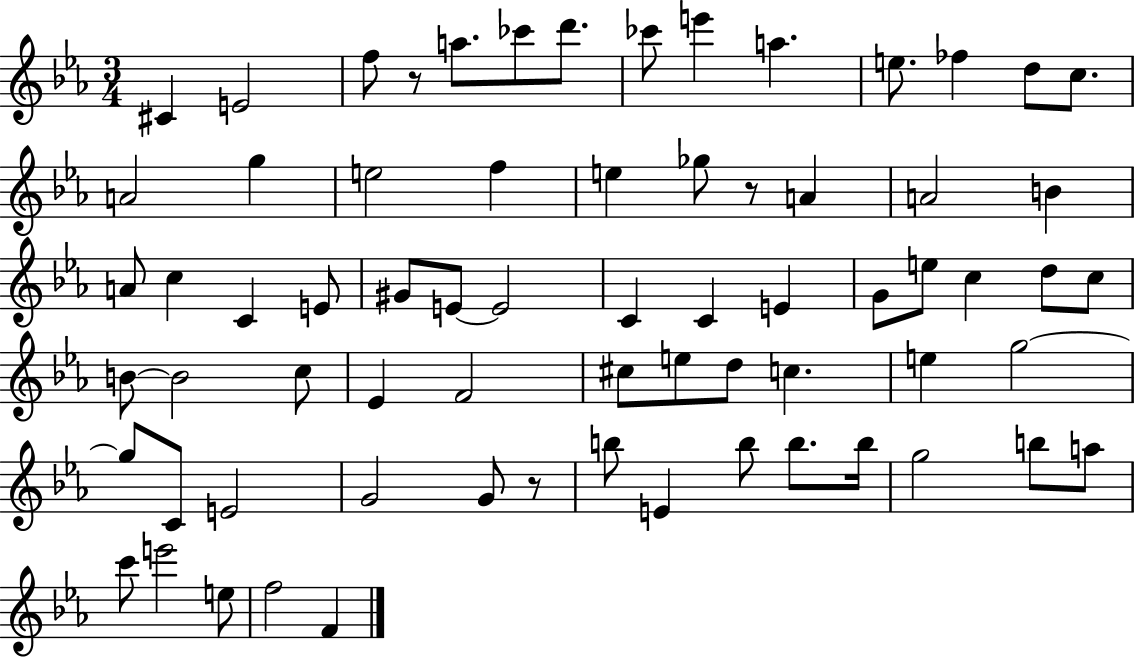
X:1
T:
M:3/4
L:1/8
K:Eb
^C2 =E4 | f z =a3/2 _c' d'3/2 | _c' =e'2 =a3 | =e3/2 _f2 d c3/2 |
=A4 g2 | =e4 f2 | =e2 _g z =A2 | =A4 =B2 |
=A c2 C2 =E | ^G =E- =E4 | C2 C2 =E2 | G =e c2 d c |
=B- =B4 c | E2 F4 | ^c =e d =c3 | =e2 g4- |
g C =E4 | G4 G z | =b =E2 =b =b3/2 =b/2 | g4 =b =a |
c' =e'4 =e | f4 F2 |]